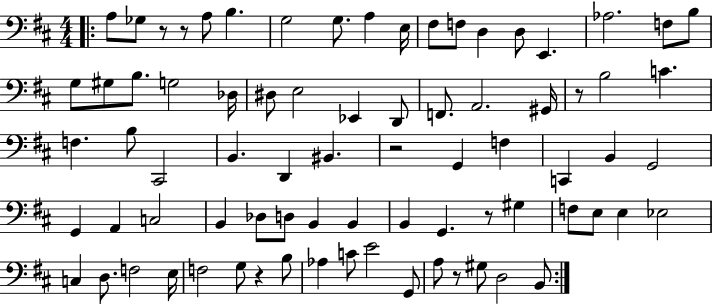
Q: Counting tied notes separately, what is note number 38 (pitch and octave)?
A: F3